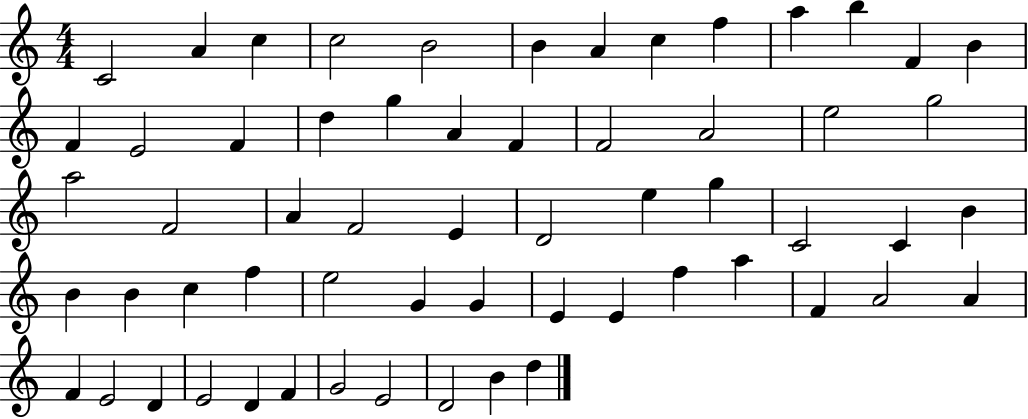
X:1
T:
M:4/4
L:1/8
K:C
C4 A2 c2 | c4 B4 | B2 A2 c2 f2 | a2 b2 F2 B2 |
F2 E4 F2 | d2 g2 A2 F2 | F4 A4 | e4 g4 |
a4 F4 | A2 F4 E2 | D4 e2 g2 | C4 C2 B2 |
B2 B2 c2 f2 | e4 G2 G2 | E2 E2 f2 a2 | F2 A4 A2 |
F2 E4 D2 | E4 D2 F2 | G4 E4 | D4 B2 d2 |]